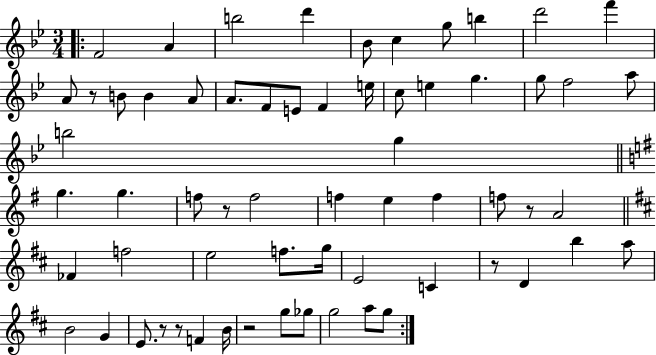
{
  \clef treble
  \numericTimeSignature
  \time 3/4
  \key bes \major
  \repeat volta 2 { \bar ".|:" f'2 a'4 | b''2 d'''4 | bes'8 c''4 g''8 b''4 | d'''2 f'''4 | \break a'8 r8 b'8 b'4 a'8 | a'8. f'8 e'8 f'4 e''16 | c''8 e''4 g''4. | g''8 f''2 a''8 | \break b''2 g''4 | \bar "||" \break \key e \minor g''4. g''4. | f''8 r8 f''2 | f''4 e''4 f''4 | f''8 r8 a'2 | \break \bar "||" \break \key b \minor fes'4 f''2 | e''2 f''8. g''16 | e'2 c'4 | r8 d'4 b''4 a''8 | \break b'2 g'4 | e'8. r8 r8 f'4 b'16 | r2 g''8 ges''8 | g''2 a''8 g''8 | \break }
}